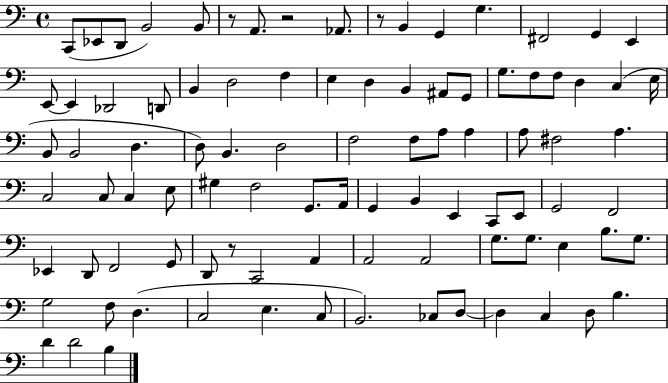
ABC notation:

X:1
T:
M:C
L:1/8
K:C clef=bass
(C,, _E,, D,, B,,4) B,, | z A,,3/2 z4 _A,,3/2 | z B,,2 G,,2 G,3 | ^F,,4 G,,2 E,,2 |
E,,- E,,2 _D,,4 =D,, | B,,2 D,4 F,2 | E,2 D,2 B,,2 ^A,, G,, | G,3/2 F, F, D,2 (C,2 E,/2 |
B,, B,,4 D,3 | D,) B,,3 D,4 | F,4 F, A, A,2 | A, ^F,4 A,3 |
C,4 C, C,2 E, | ^G,2 F,4 =G,,3/2 A,,/2 | G,,2 B,,2 E,,2 C,, E,, | G,,4 F,,4 |
_E,,2 D,, F,,4 G,, | D,, z C,,4 A,,2 | A,,4 A,,4 | G,3/2 G,3/2 E,2 B,3/2 G,3/2 |
G,4 F, (D,3 | C,4 E,3 C, | B,,6) _C, D,- | D,2 C,2 D, B,3 |
D2 D4 B,2 |]